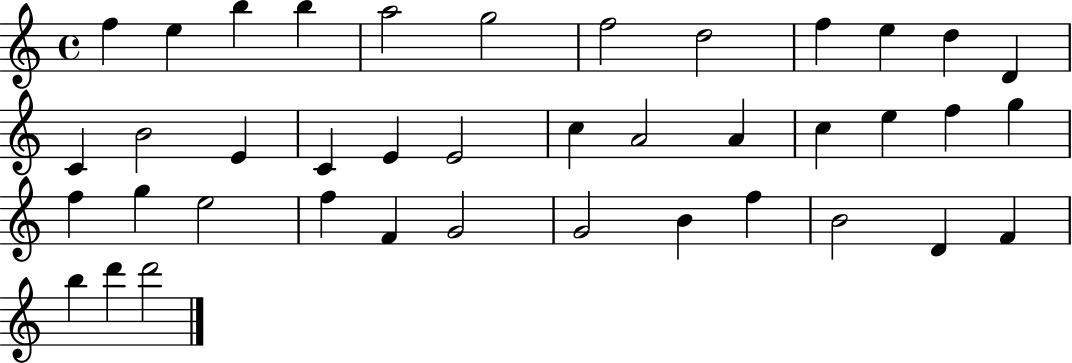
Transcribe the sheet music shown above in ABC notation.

X:1
T:
M:C
L:1/8
K:C
f2 e2 b2 b2 | a4 g4 | f4 d4 | f2 e2 d2 D2 |
C2 B4 E2 | C2 E2 E4 | c2 A4 A2 | c2 e2 f2 g2 |
f2 g2 e4 | f2 F2 G4 | G4 B2 f2 | B4 D2 F2 |
b2 d'2 d'4 |]